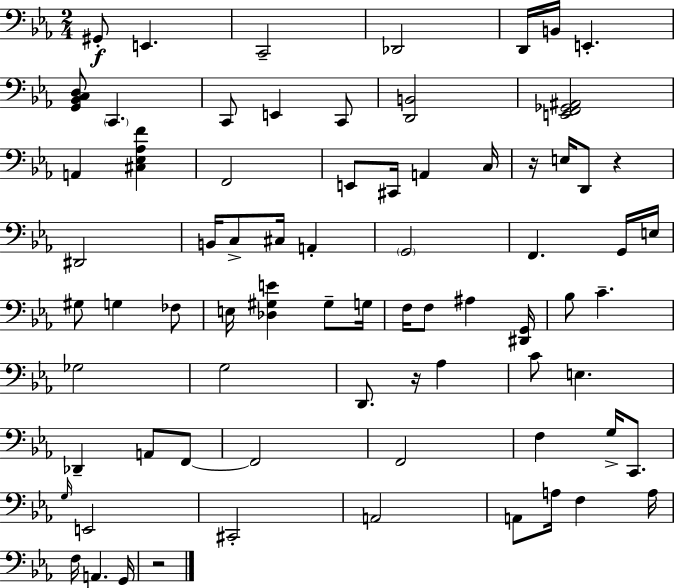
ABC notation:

X:1
T:
M:2/4
L:1/8
K:Eb clef=bass
!f!.^G,, =E,,3 | !tenuto!C,,4 | _D,,4 | D,,/2 =B,,/2 .=E,,3 |
[G,,B,,C,D,] C,,3 | C,, =E,,2 C,, | [D,,=B,,]4 | [=E,,F,,_G,,^A,,]4 |
=A,,2 [^C,E,_A,F]2 | F,,4 | =E,, ^C,,/2 =A,,2 =C,/2 | z/2 =E,/2 D,, z2 |
^D,,4 | =B,,/2 !accent!C, ^C,/2 .=A,,2 | G,,4 | F,,3 G,,/2 =E,/2 |
^G, =G,2 _F, | =E,/2 [_D,^G,=E]2 !tenuto!^G, =G,/2 | F,/2 F, ^A,2 [^D,,G,,]/2 | B, !tenuto!C3 |
_G,4 | G,4 | D,,3/2 z/2 A,2 | C =E,3 |
!tenuto!_D,,2 =A,, F,,- | F,,4 | F,,4 | F,2 !accent!G,/2 C,,3/2 |
{G,/2} =E,,4 | .^C,,4 | =A,,4 | =A,, =A,/2 F,2 =A,/2 |
F,/2 =A,,3 G,,/2 | z4 |]